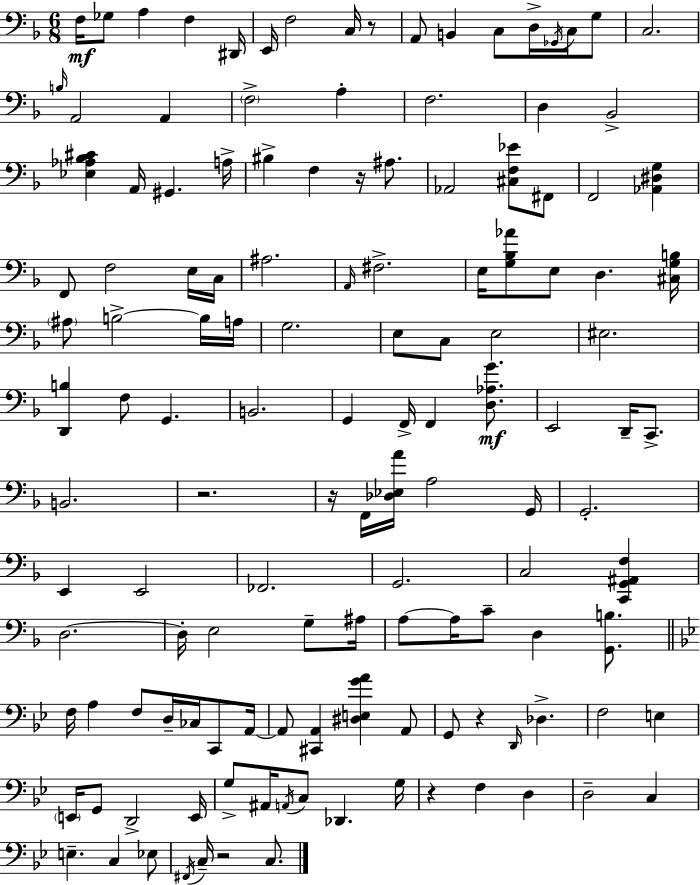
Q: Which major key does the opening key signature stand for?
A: F major